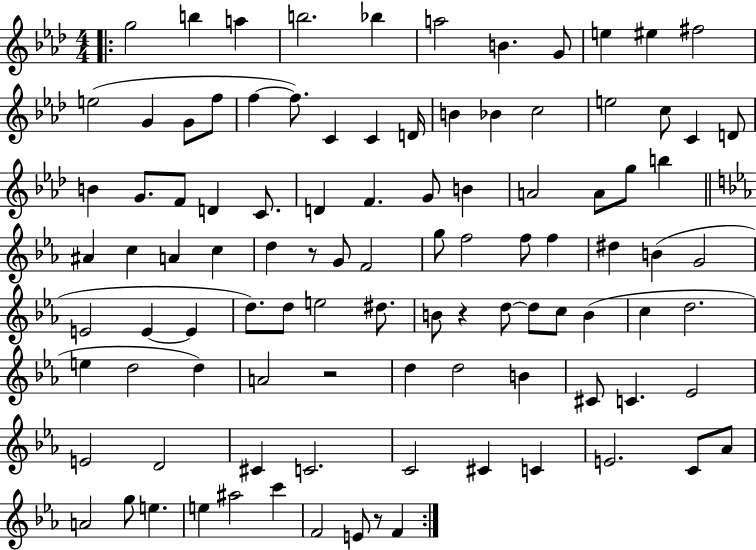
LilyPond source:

{
  \clef treble
  \numericTimeSignature
  \time 4/4
  \key aes \major
  \repeat volta 2 { \bar ".|:" g''2 b''4 a''4 | b''2. bes''4 | a''2 b'4. g'8 | e''4 eis''4 fis''2 | \break e''2( g'4 g'8 f''8 | f''4~ f''8.) c'4 c'4 d'16 | b'4 bes'4 c''2 | e''2 c''8 c'4 d'8 | \break b'4 g'8. f'8 d'4 c'8. | d'4 f'4. g'8 b'4 | a'2 a'8 g''8 b''4 | \bar "||" \break \key ees \major ais'4 c''4 a'4 c''4 | d''4 r8 g'8 f'2 | g''8 f''2 f''8 f''4 | dis''4 b'4( g'2 | \break e'2 e'4~ e'4 | d''8.) d''8 e''2 dis''8. | b'8 r4 d''8~ d''8 c''8 b'4( | c''4 d''2. | \break e''4 d''2 d''4) | a'2 r2 | d''4 d''2 b'4 | cis'8 c'4. ees'2 | \break e'2 d'2 | cis'4 c'2. | c'2 cis'4 c'4 | e'2. c'8 aes'8 | \break a'2 g''8 e''4. | e''4 ais''2 c'''4 | f'2 e'8 r8 f'4 | }
}